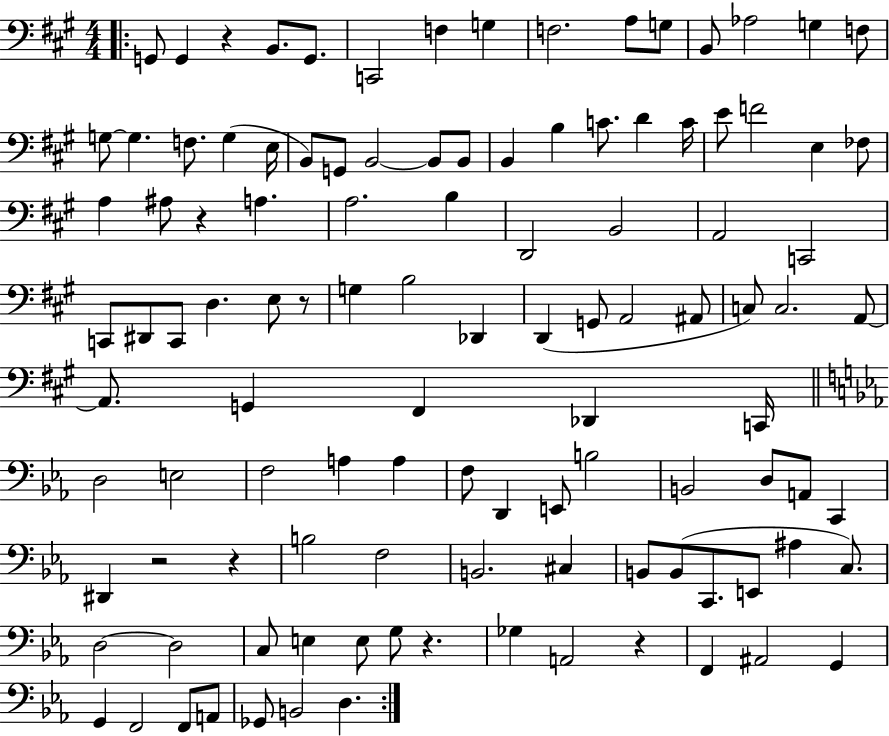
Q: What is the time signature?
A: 4/4